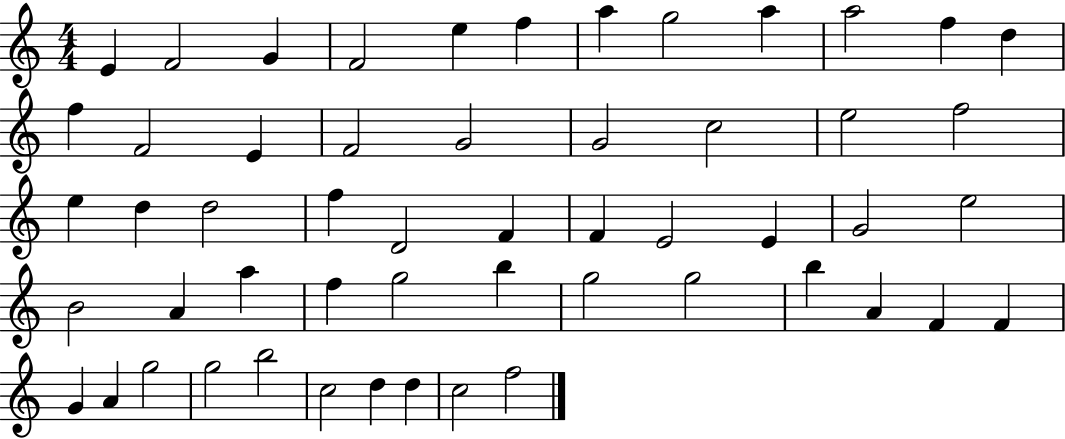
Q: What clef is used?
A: treble